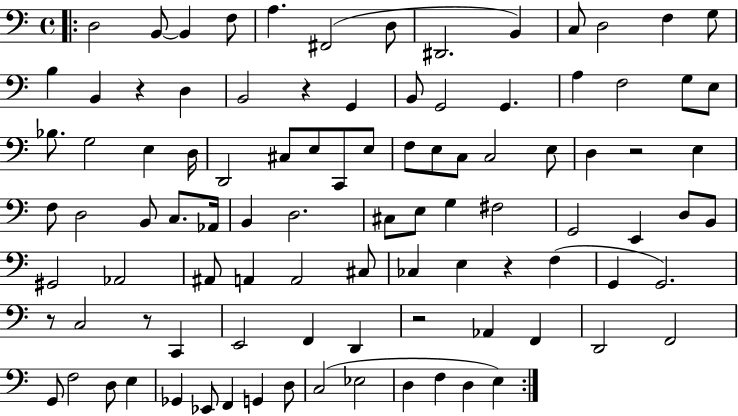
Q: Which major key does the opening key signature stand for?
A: C major